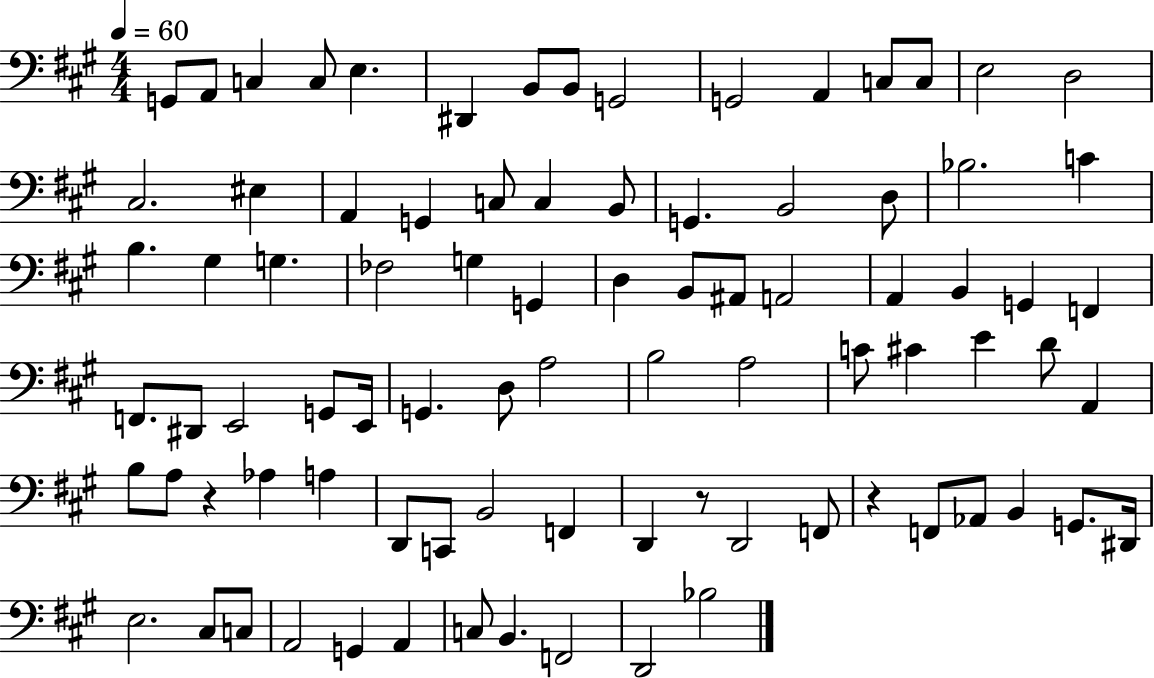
X:1
T:
M:4/4
L:1/8
Q:1/4=60
K:A clef=bass
=G,, A,, =C,2 =C, E,3 | ^D,,2 B,, B,, =G,,4 | =G,,4 A,,2 =C, =C, | E,4 D,4 |
C,6 ^E,2 | A,,2 =G,,2 =C, =C,2 B,, | =G,,3 B,,4 D, | _B,6 =C2 |
B,3 G,2 =G,3 | _F,4 =G,2 =G,,2 | D,2 B,, ^A,, =A,,4 | A,,2 B,,2 =G,,2 =F,,2 |
=F,,3/2 ^D,, E,,4 =G,, E,,/2 | =G,,3 D, A,4 | B,4 A,4 | =C ^C2 E2 D A,,2 |
B, A, z2 _A,2 =A,2 | D,, =C,, B,,4 =F,,2 | D,,2 z D,,4 =F,, | z2 =F,, _A,, B,,2 =G,,3/2 ^D,,/2 |
E,6 C, =C, | A,,4 =G,,2 A,,2 | =C, B,,3 =F,,4 | D,,4 _B,4 |]